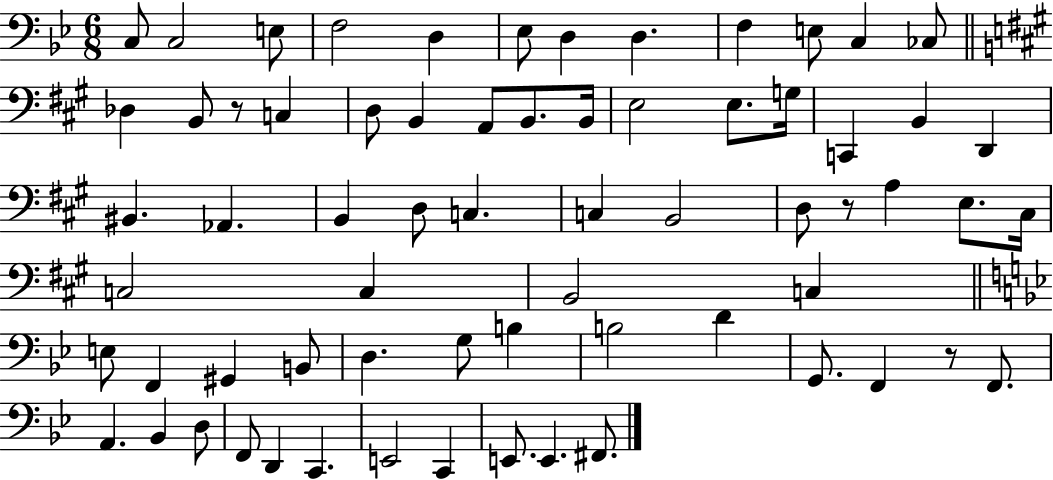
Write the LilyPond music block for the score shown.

{
  \clef bass
  \numericTimeSignature
  \time 6/8
  \key bes \major
  c8 c2 e8 | f2 d4 | ees8 d4 d4. | f4 e8 c4 ces8 | \break \bar "||" \break \key a \major des4 b,8 r8 c4 | d8 b,4 a,8 b,8. b,16 | e2 e8. g16 | c,4 b,4 d,4 | \break bis,4. aes,4. | b,4 d8 c4. | c4 b,2 | d8 r8 a4 e8. cis16 | \break c2 c4 | b,2 c4 | \bar "||" \break \key bes \major e8 f,4 gis,4 b,8 | d4. g8 b4 | b2 d'4 | g,8. f,4 r8 f,8. | \break a,4. bes,4 d8 | f,8 d,4 c,4. | e,2 c,4 | e,8. e,4. fis,8. | \break \bar "|."
}